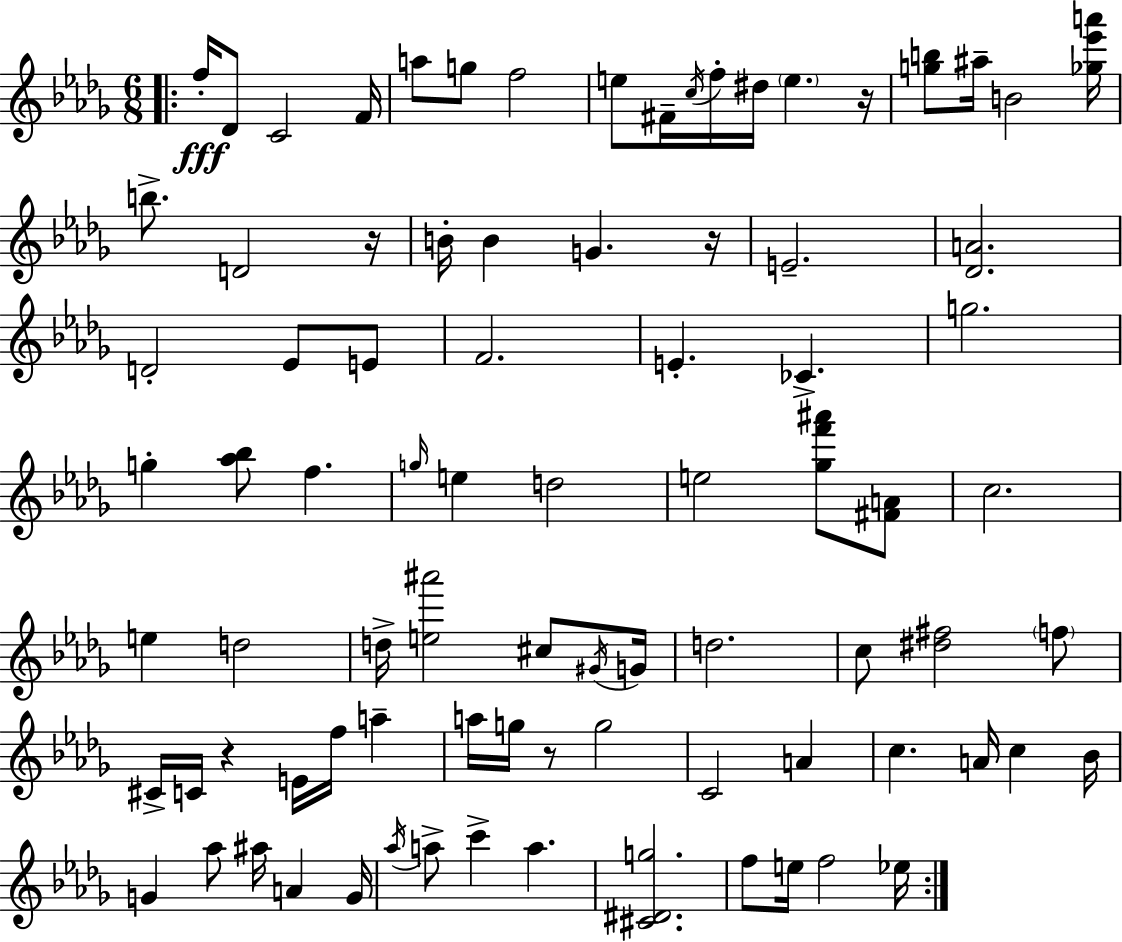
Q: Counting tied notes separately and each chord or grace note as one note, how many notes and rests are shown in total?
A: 85